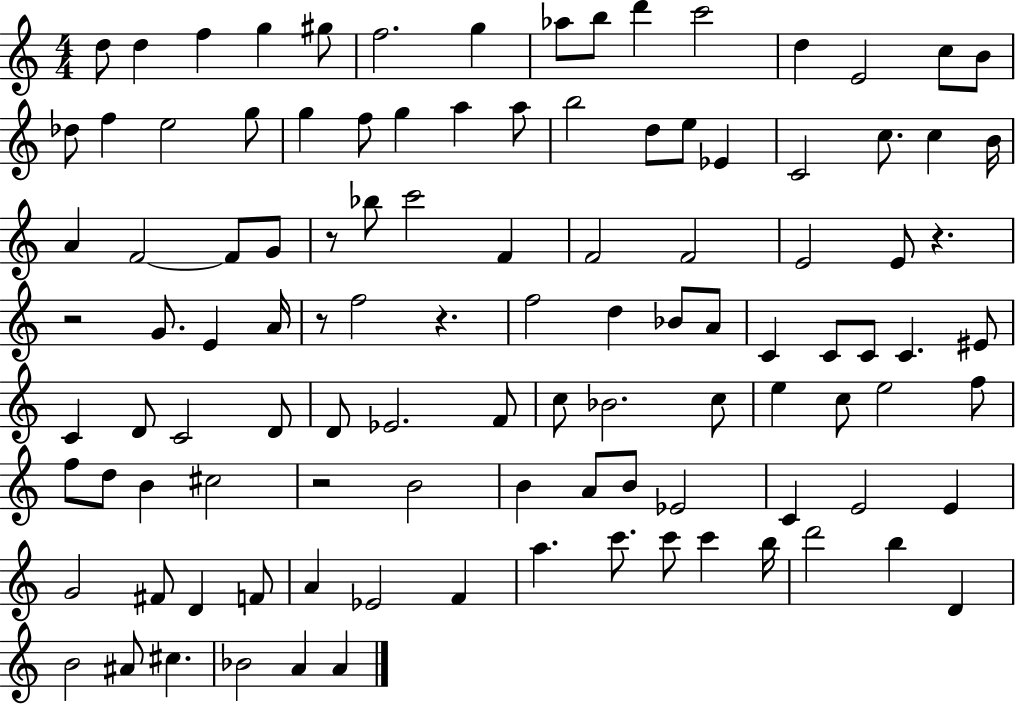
{
  \clef treble
  \numericTimeSignature
  \time 4/4
  \key c \major
  d''8 d''4 f''4 g''4 gis''8 | f''2. g''4 | aes''8 b''8 d'''4 c'''2 | d''4 e'2 c''8 b'8 | \break des''8 f''4 e''2 g''8 | g''4 f''8 g''4 a''4 a''8 | b''2 d''8 e''8 ees'4 | c'2 c''8. c''4 b'16 | \break a'4 f'2~ f'8 g'8 | r8 bes''8 c'''2 f'4 | f'2 f'2 | e'2 e'8 r4. | \break r2 g'8. e'4 a'16 | r8 f''2 r4. | f''2 d''4 bes'8 a'8 | c'4 c'8 c'8 c'4. eis'8 | \break c'4 d'8 c'2 d'8 | d'8 ees'2. f'8 | c''8 bes'2. c''8 | e''4 c''8 e''2 f''8 | \break f''8 d''8 b'4 cis''2 | r2 b'2 | b'4 a'8 b'8 ees'2 | c'4 e'2 e'4 | \break g'2 fis'8 d'4 f'8 | a'4 ees'2 f'4 | a''4. c'''8. c'''8 c'''4 b''16 | d'''2 b''4 d'4 | \break b'2 ais'8 cis''4. | bes'2 a'4 a'4 | \bar "|."
}